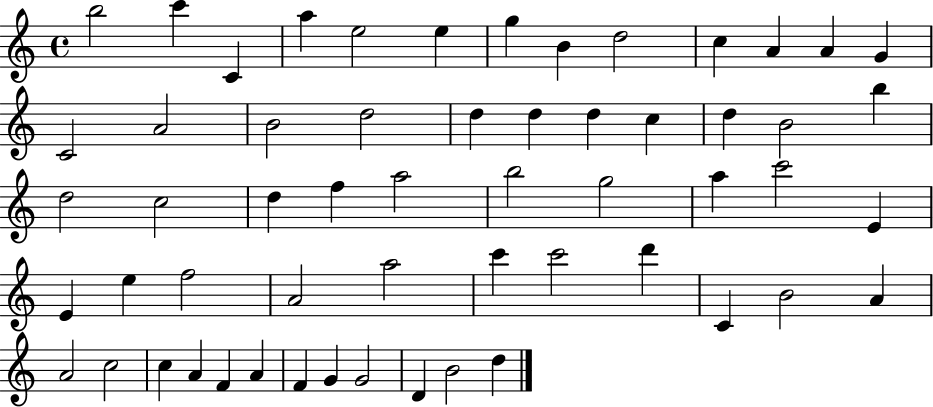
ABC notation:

X:1
T:
M:C
L:1/8
K:C
b4 c'2 C2 | a2 e4 e2 | g2 B2 d4 | c2 A2 A2 G2 |
C4 A4 | B4 d4 | d2 d2 d2 c2 | d2 B4 b2 |
d4 c4 | d2 f2 a4 | b4 g4 | a2 c'4 E2 |
E2 e2 f4 | A4 a4 | c'2 c'4 d'2 | C2 B4 A2 |
A4 c4 | c2 A2 F2 A2 | F2 G2 G4 | D2 B4 d2 |]